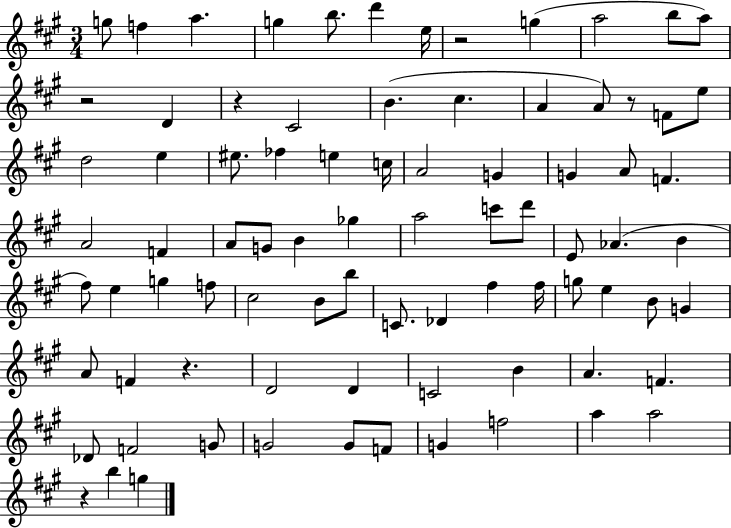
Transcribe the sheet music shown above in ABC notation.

X:1
T:
M:3/4
L:1/8
K:A
=g =f2 a3 | =g2 b3/2 d'2 e/2 | z4 (=g2 | a4 b a) |
z4 D2 | z2 C4 | (B3 c3 | A2 A) z =F e |
d4 e2 | ^e3/2 _f2 =e2 =c/2 | A4 =G2 | =G2 A =F3 |
A4 =F2 | A =G B2 _g2 | a4 =c' d' | E (_A3 B2 |
f) e2 =g2 =f | c4 B b | =C3/2 _D2 f2 f/2 | =g e2 B =G2 |
A =F2 z3 | D4 D2 | =C4 B2 | A3 =F3 |
_D =F4 =G | =G4 =G =F | =G2 =f4 | a2 a4 |
z2 b2 =g2 |]